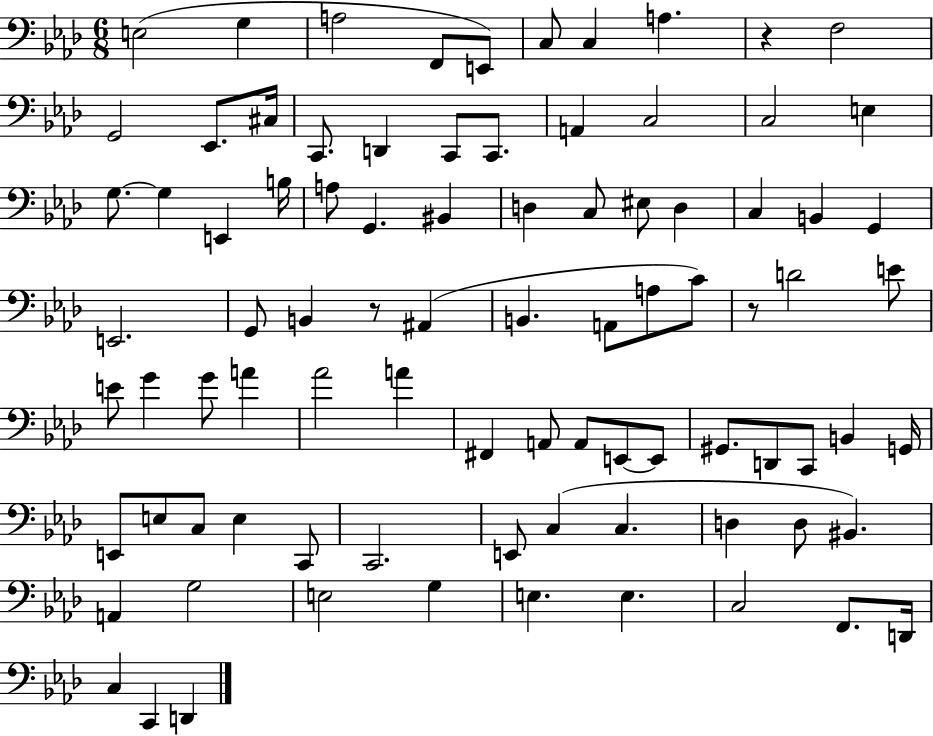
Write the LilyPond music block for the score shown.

{
  \clef bass
  \numericTimeSignature
  \time 6/8
  \key aes \major
  e2( g4 | a2 f,8 e,8) | c8 c4 a4. | r4 f2 | \break g,2 ees,8. cis16 | c,8. d,4 c,8 c,8. | a,4 c2 | c2 e4 | \break g8.~ g4 e,4 b16 | a8 g,4. bis,4 | d4 c8 eis8 d4 | c4 b,4 g,4 | \break e,2. | g,8 b,4 r8 ais,4( | b,4. a,8 a8 c'8) | r8 d'2 e'8 | \break e'8 g'4 g'8 a'4 | aes'2 a'4 | fis,4 a,8 a,8 e,8~ e,8 | gis,8. d,8 c,8 b,4 g,16 | \break e,8 e8 c8 e4 c,8 | c,2. | e,8 c4( c4. | d4 d8 bis,4.) | \break a,4 g2 | e2 g4 | e4. e4. | c2 f,8. d,16 | \break c4 c,4 d,4 | \bar "|."
}